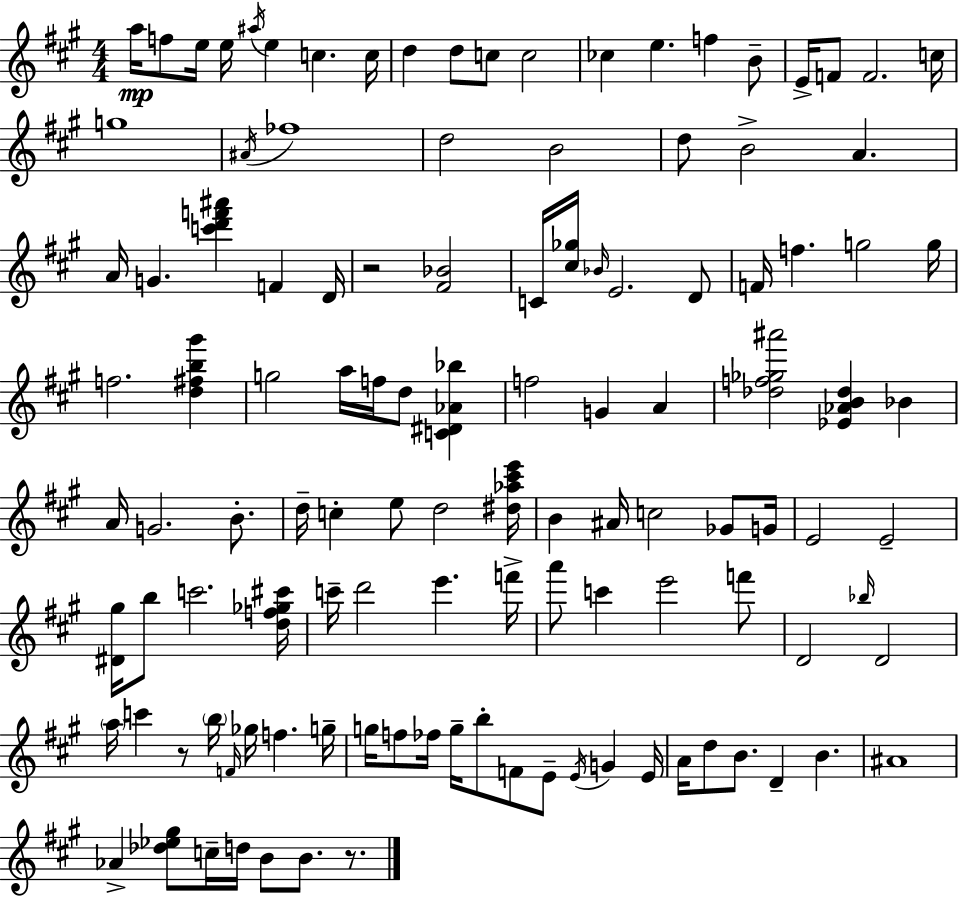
A5/s F5/e E5/s E5/s {A#5/s} E5/q C5/q. C5/s D5/q D5/e C5/e C5/h Cb5/q E5/q. F5/q B4/e E4/s F4/e F4/h. C5/s G5/w {A#4/s} Fb5/w D5/h B4/h D5/e B4/h A4/q. A4/s G4/q. [C6,D6,F6,A#6]/q F4/q D4/s R/h [F#4,Bb4]/h C4/s [C#5,Gb5]/s {Bb4/s} E4/h. D4/e F4/s F5/q. G5/h G5/s F5/h. [D5,F#5,B5,G#6]/q G5/h A5/s F5/s D5/e [C4,D#4,Ab4,Bb5]/q F5/h G4/q A4/q [Db5,F5,Gb5,A#6]/h [Eb4,Ab4,B4,Db5]/q Bb4/q A4/s G4/h. B4/e. D5/s C5/q E5/e D5/h [D#5,Ab5,C#6,E6]/s B4/q A#4/s C5/h Gb4/e G4/s E4/h E4/h [D#4,G#5]/s B5/e C6/h. [D5,F5,Gb5,C#6]/s C6/s D6/h E6/q. F6/s A6/e C6/q E6/h F6/e D4/h {Bb5/s} D4/h A5/s C6/q R/e B5/s {F4/s} Gb5/s F5/q. G5/s G5/s F5/e Fb5/s G5/s B5/e F4/e E4/e {E4/s} G4/q E4/s A4/s D5/e B4/e. D4/q B4/q. A#4/w Ab4/q [Db5,Eb5,G#5]/e C5/s D5/s B4/e B4/e. R/e.